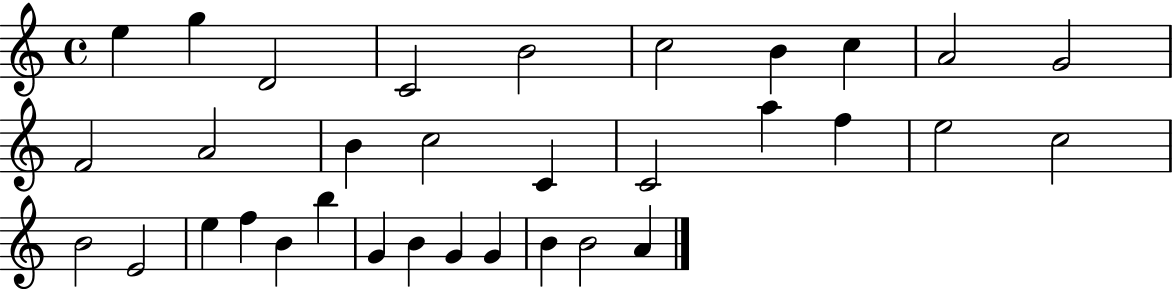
{
  \clef treble
  \time 4/4
  \defaultTimeSignature
  \key c \major
  e''4 g''4 d'2 | c'2 b'2 | c''2 b'4 c''4 | a'2 g'2 | \break f'2 a'2 | b'4 c''2 c'4 | c'2 a''4 f''4 | e''2 c''2 | \break b'2 e'2 | e''4 f''4 b'4 b''4 | g'4 b'4 g'4 g'4 | b'4 b'2 a'4 | \break \bar "|."
}